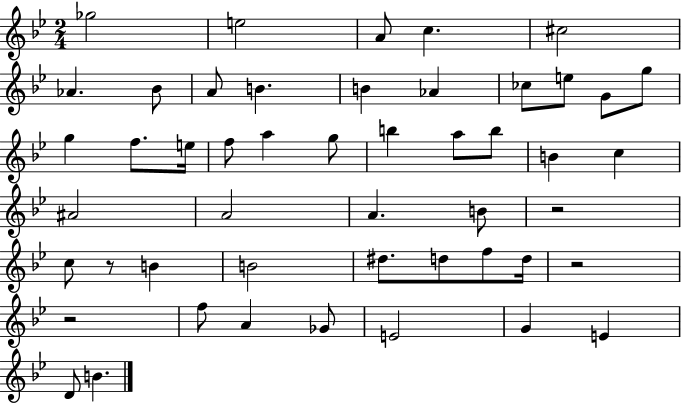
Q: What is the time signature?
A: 2/4